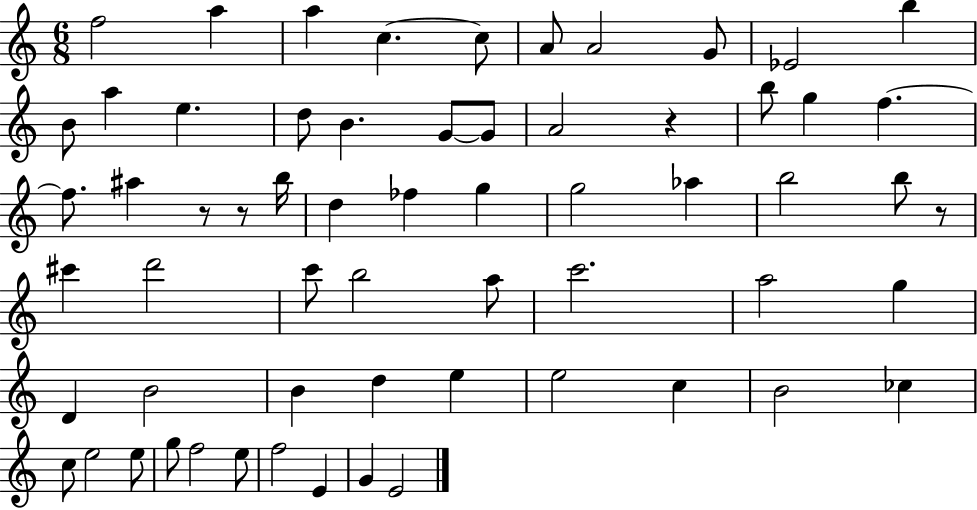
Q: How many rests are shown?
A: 4